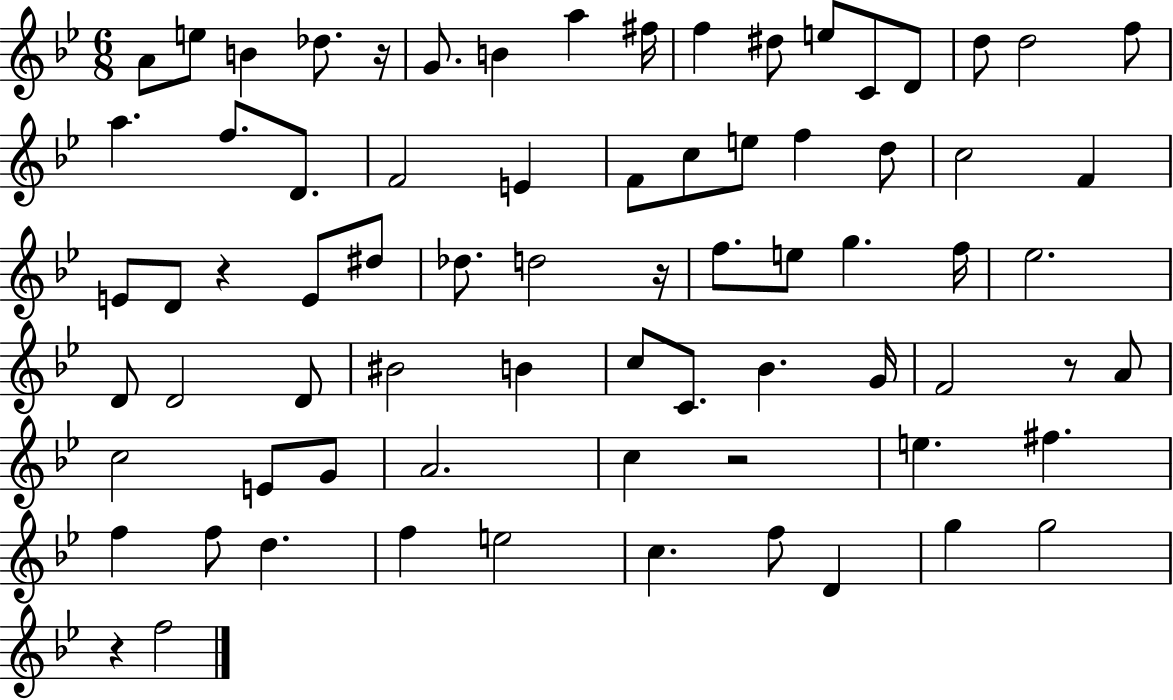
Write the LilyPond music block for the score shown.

{
  \clef treble
  \numericTimeSignature
  \time 6/8
  \key bes \major
  a'8 e''8 b'4 des''8. r16 | g'8. b'4 a''4 fis''16 | f''4 dis''8 e''8 c'8 d'8 | d''8 d''2 f''8 | \break a''4. f''8. d'8. | f'2 e'4 | f'8 c''8 e''8 f''4 d''8 | c''2 f'4 | \break e'8 d'8 r4 e'8 dis''8 | des''8. d''2 r16 | f''8. e''8 g''4. f''16 | ees''2. | \break d'8 d'2 d'8 | bis'2 b'4 | c''8 c'8. bes'4. g'16 | f'2 r8 a'8 | \break c''2 e'8 g'8 | a'2. | c''4 r2 | e''4. fis''4. | \break f''4 f''8 d''4. | f''4 e''2 | c''4. f''8 d'4 | g''4 g''2 | \break r4 f''2 | \bar "|."
}